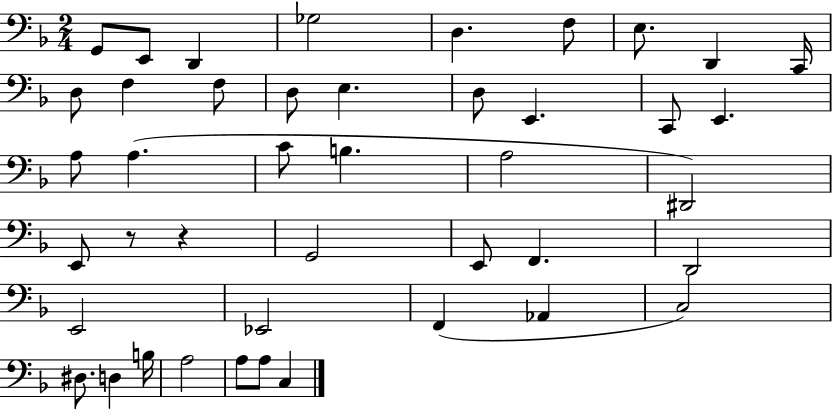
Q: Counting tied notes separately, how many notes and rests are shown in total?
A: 43